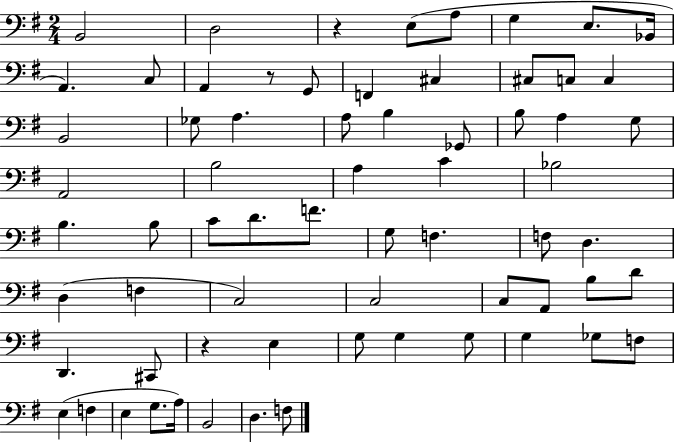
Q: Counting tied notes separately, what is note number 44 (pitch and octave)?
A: C3